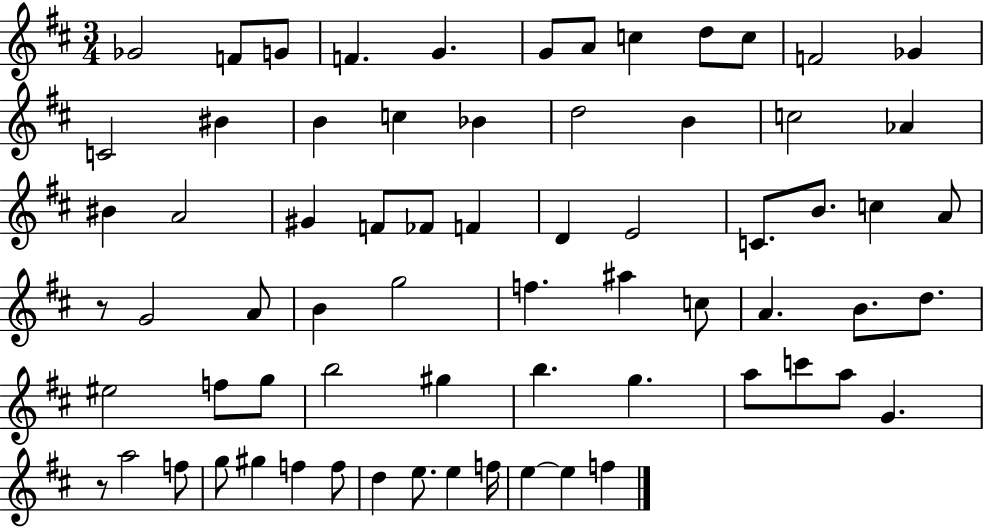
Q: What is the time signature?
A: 3/4